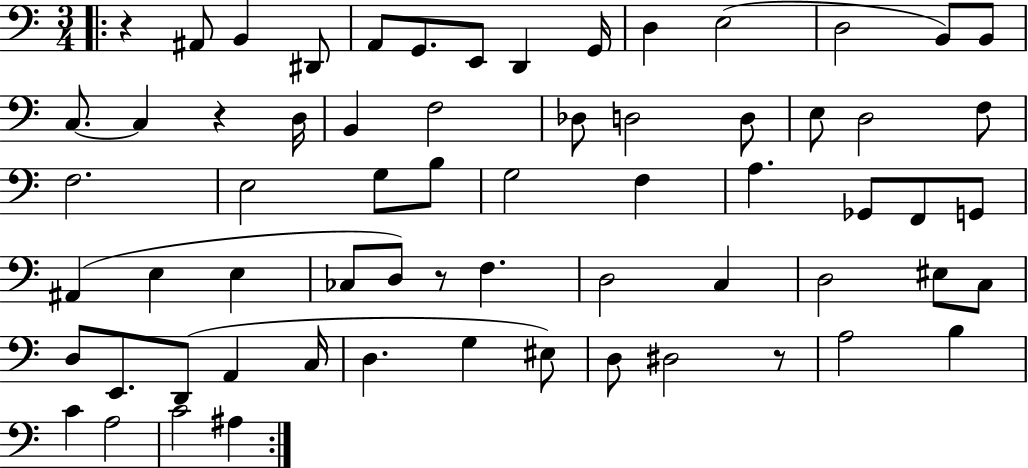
{
  \clef bass
  \numericTimeSignature
  \time 3/4
  \key c \major
  \repeat volta 2 { \bar ".|:" r4 ais,8 b,4 dis,8 | a,8 g,8. e,8 d,4 g,16 | d4 e2( | d2 b,8) b,8 | \break c8.~ c4 r4 d16 | b,4 f2 | des8 d2 d8 | e8 d2 f8 | \break f2. | e2 g8 b8 | g2 f4 | a4. ges,8 f,8 g,8 | \break ais,4( e4 e4 | ces8 d8) r8 f4. | d2 c4 | d2 eis8 c8 | \break d8 e,8. d,8( a,4 c16 | d4. g4 eis8) | d8 dis2 r8 | a2 b4 | \break c'4 a2 | c'2 ais4 | }
}